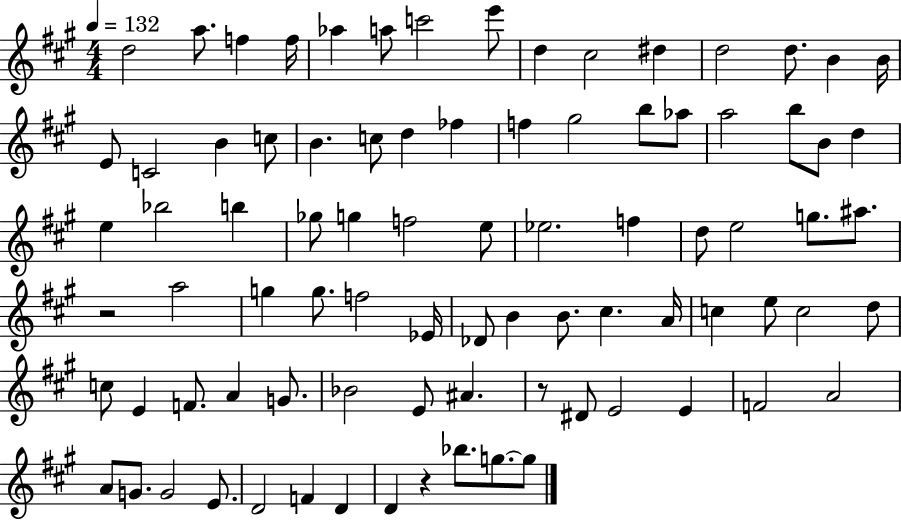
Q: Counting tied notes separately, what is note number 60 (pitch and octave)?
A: E4